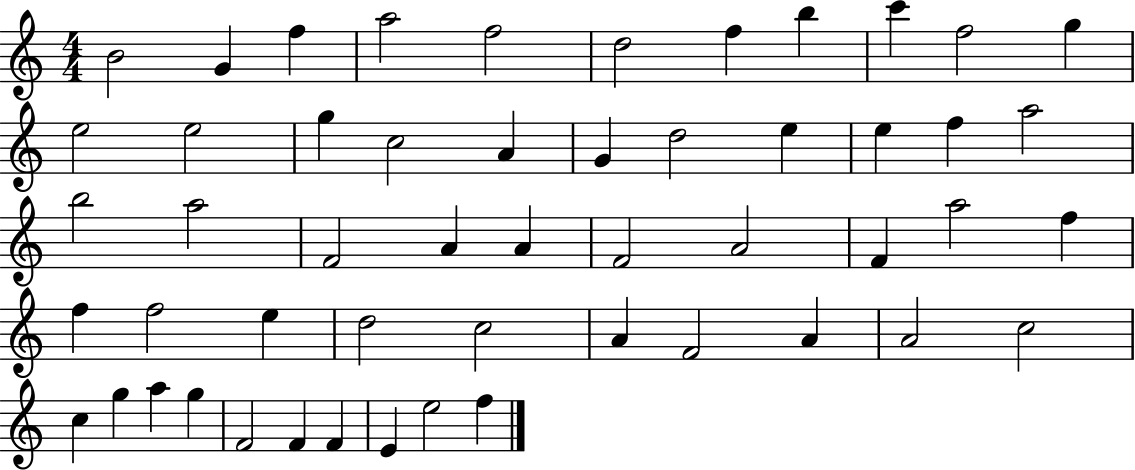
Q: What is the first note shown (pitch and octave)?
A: B4